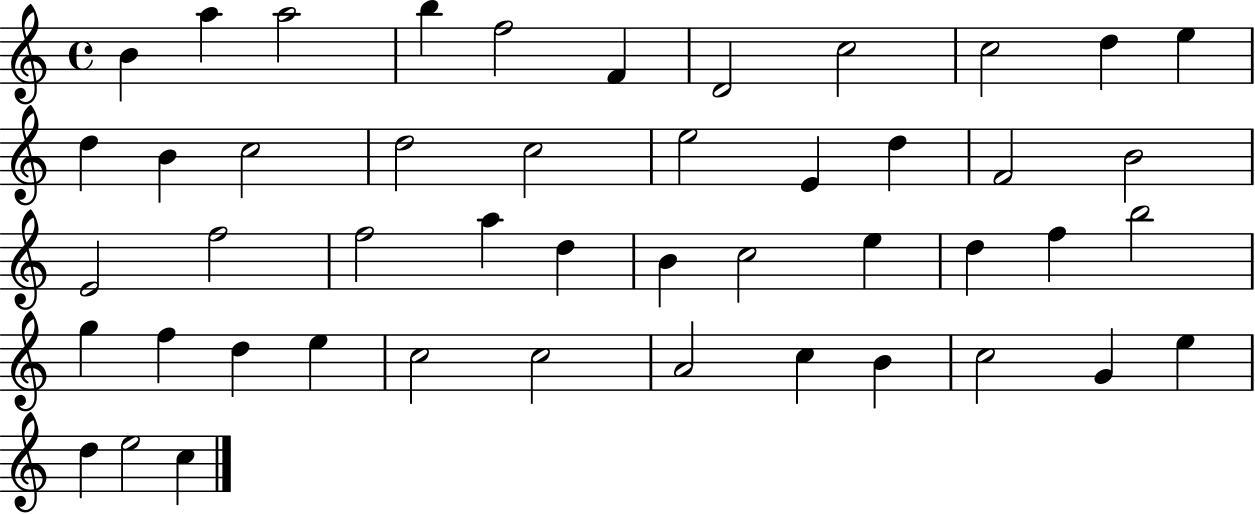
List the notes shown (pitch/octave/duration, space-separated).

B4/q A5/q A5/h B5/q F5/h F4/q D4/h C5/h C5/h D5/q E5/q D5/q B4/q C5/h D5/h C5/h E5/h E4/q D5/q F4/h B4/h E4/h F5/h F5/h A5/q D5/q B4/q C5/h E5/q D5/q F5/q B5/h G5/q F5/q D5/q E5/q C5/h C5/h A4/h C5/q B4/q C5/h G4/q E5/q D5/q E5/h C5/q